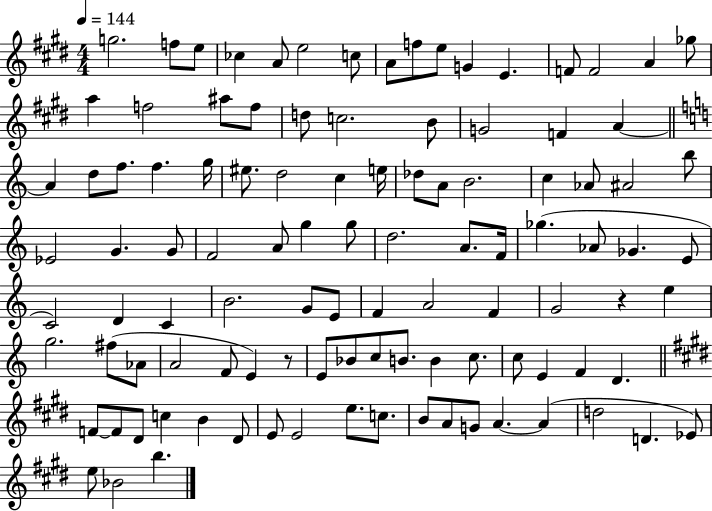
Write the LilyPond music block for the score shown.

{
  \clef treble
  \numericTimeSignature
  \time 4/4
  \key e \major
  \tempo 4 = 144
  g''2. f''8 e''8 | ces''4 a'8 e''2 c''8 | a'8 f''8 e''8 g'4 e'4. | f'8 f'2 a'4 ges''8 | \break a''4 f''2 ais''8 f''8 | d''8 c''2. b'8 | g'2 f'4 a'4~ | \bar "||" \break \key c \major a'4 d''8 f''8. f''4. g''16 | eis''8. d''2 c''4 e''16 | des''8 a'8 b'2. | c''4 aes'8 ais'2 b''8 | \break ees'2 g'4. g'8 | f'2 a'8 g''4 g''8 | d''2. a'8. f'16 | ges''4.( aes'8 ges'4. e'8 | \break c'2) d'4 c'4 | b'2. g'8 e'8 | f'4 a'2 f'4 | g'2 r4 e''4 | \break g''2. fis''8( aes'8 | a'2 f'8 e'4) r8 | e'8 bes'8 c''8 b'8. b'4 c''8. | c''8 e'4 f'4 d'4. | \break \bar "||" \break \key e \major f'8~ f'8 dis'8 c''4 b'4 dis'8 | e'8 e'2 e''8. c''8. | b'8 a'8 g'8 a'4.~ a'4( | d''2 d'4. ees'8) | \break e''8 bes'2 b''4. | \bar "|."
}